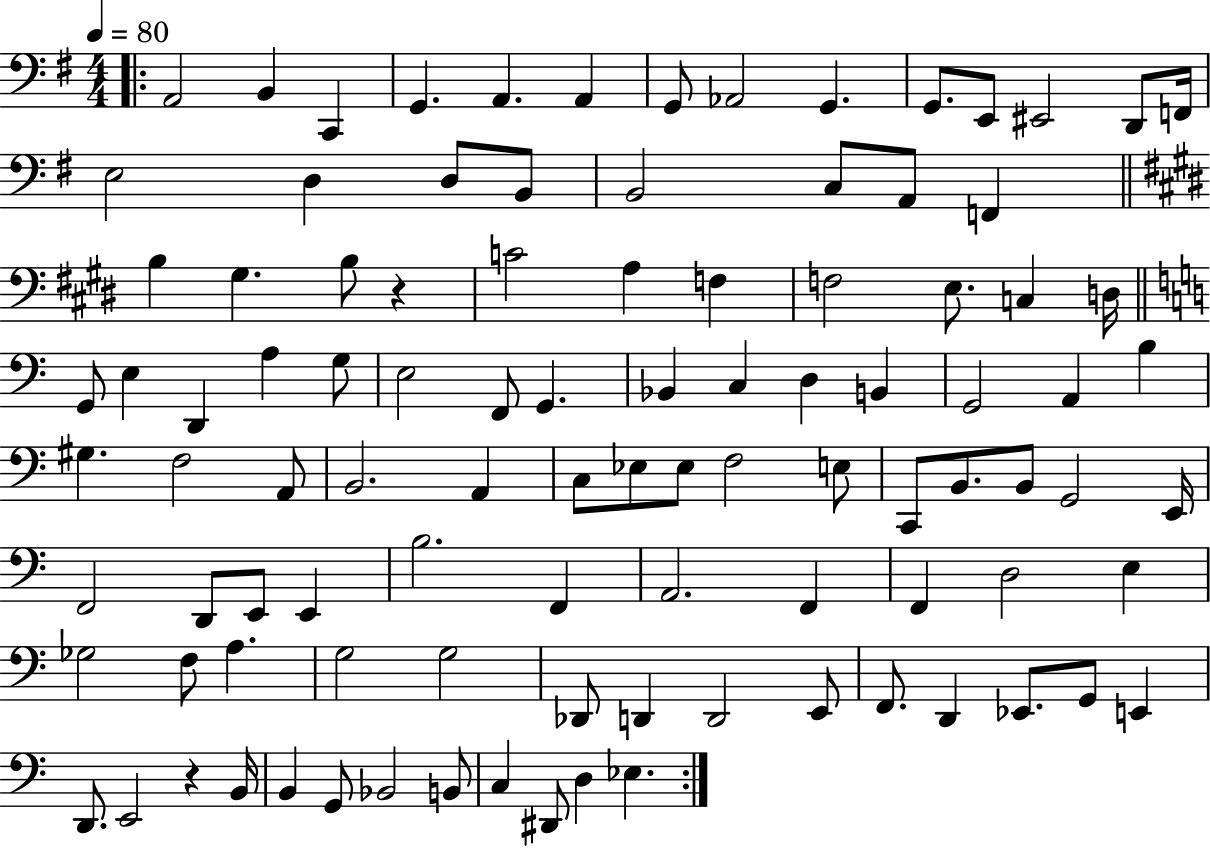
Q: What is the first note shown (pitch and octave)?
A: A2